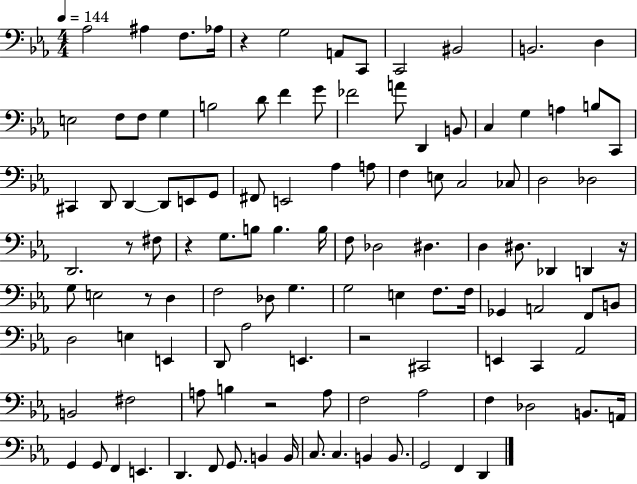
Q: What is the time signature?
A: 4/4